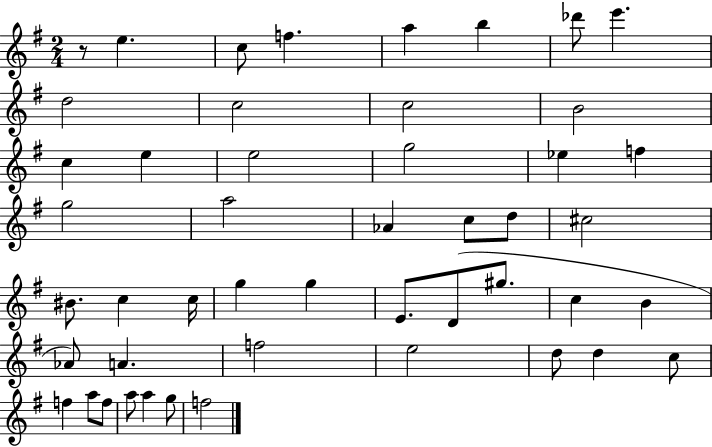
R/e E5/q. C5/e F5/q. A5/q B5/q Db6/e E6/q. D5/h C5/h C5/h B4/h C5/q E5/q E5/h G5/h Eb5/q F5/q G5/h A5/h Ab4/q C5/e D5/e C#5/h B#4/e. C5/q C5/s G5/q G5/q E4/e. D4/e G#5/e. C5/q B4/q Ab4/e A4/q. F5/h E5/h D5/e D5/q C5/e F5/q A5/e F5/e A5/e A5/q G5/e F5/h